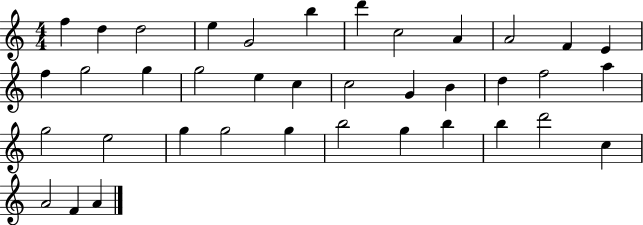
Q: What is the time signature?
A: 4/4